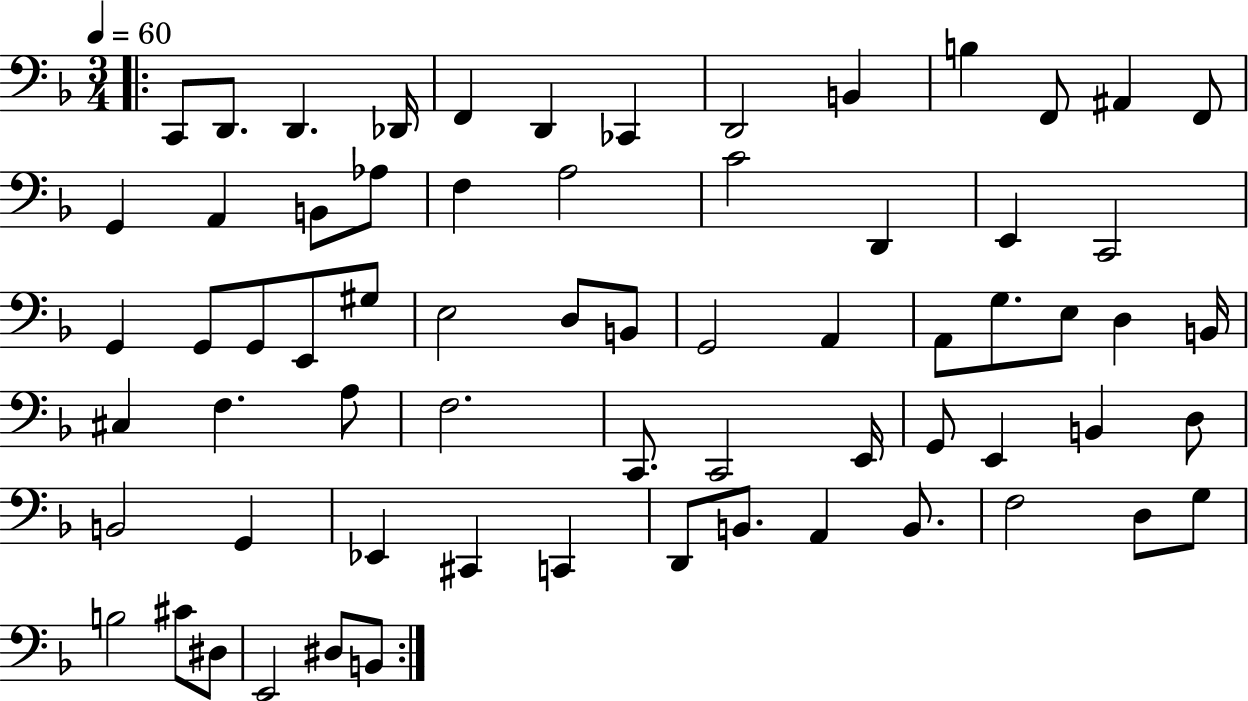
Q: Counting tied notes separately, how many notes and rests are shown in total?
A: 67